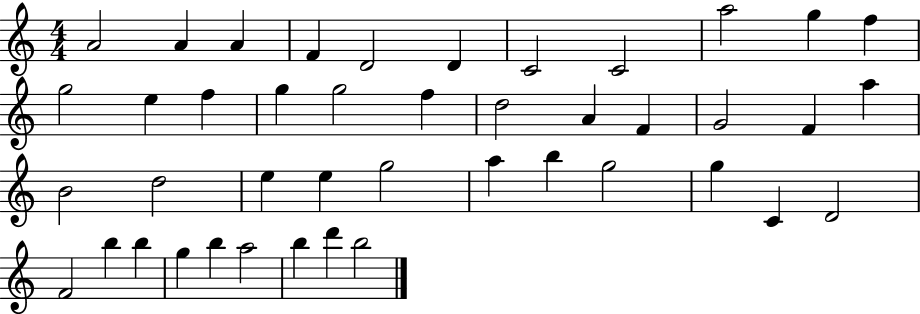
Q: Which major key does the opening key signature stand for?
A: C major